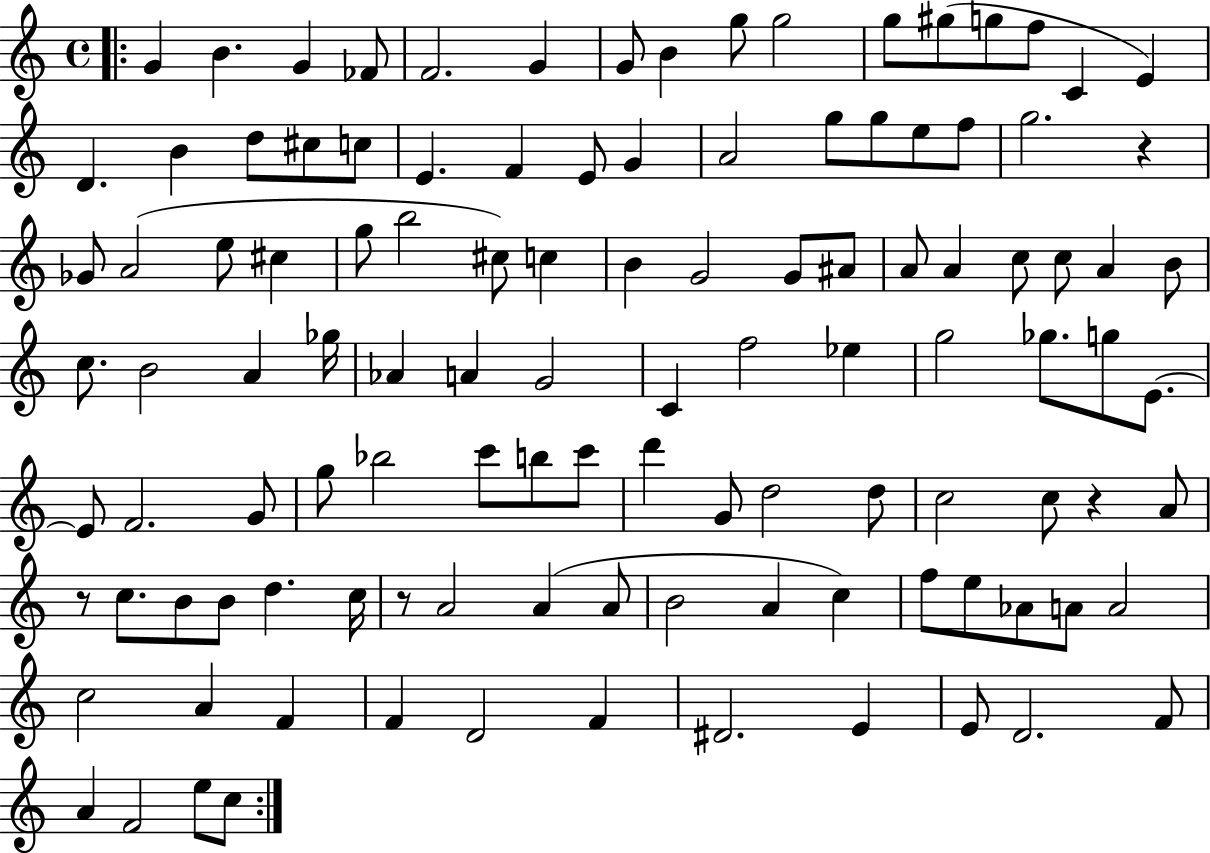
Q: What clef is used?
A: treble